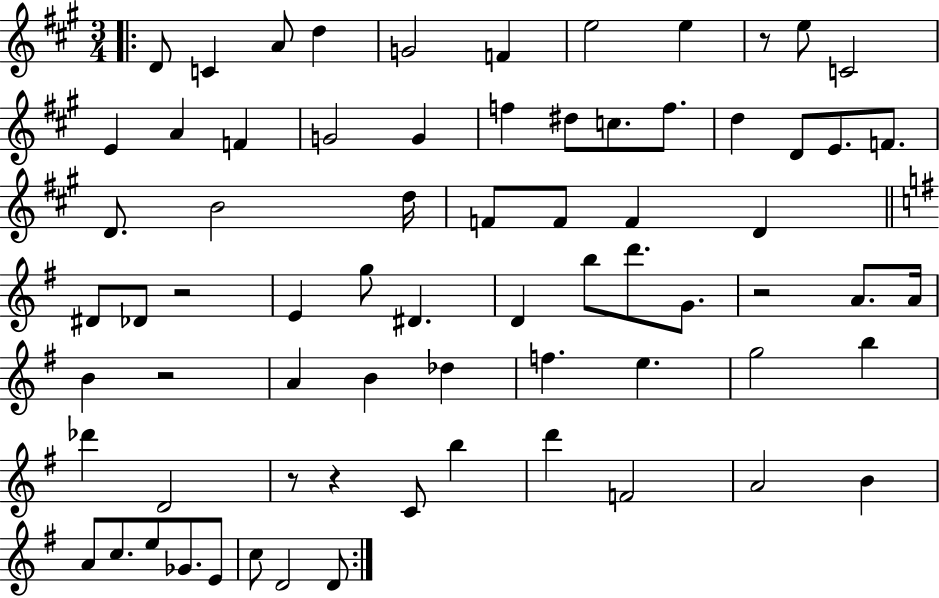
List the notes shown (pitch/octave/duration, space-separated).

D4/e C4/q A4/e D5/q G4/h F4/q E5/h E5/q R/e E5/e C4/h E4/q A4/q F4/q G4/h G4/q F5/q D#5/e C5/e. F5/e. D5/q D4/e E4/e. F4/e. D4/e. B4/h D5/s F4/e F4/e F4/q D4/q D#4/e Db4/e R/h E4/q G5/e D#4/q. D4/q B5/e D6/e. G4/e. R/h A4/e. A4/s B4/q R/h A4/q B4/q Db5/q F5/q. E5/q. G5/h B5/q Db6/q D4/h R/e R/q C4/e B5/q D6/q F4/h A4/h B4/q A4/e C5/e. E5/e Gb4/e. E4/e C5/e D4/h D4/e